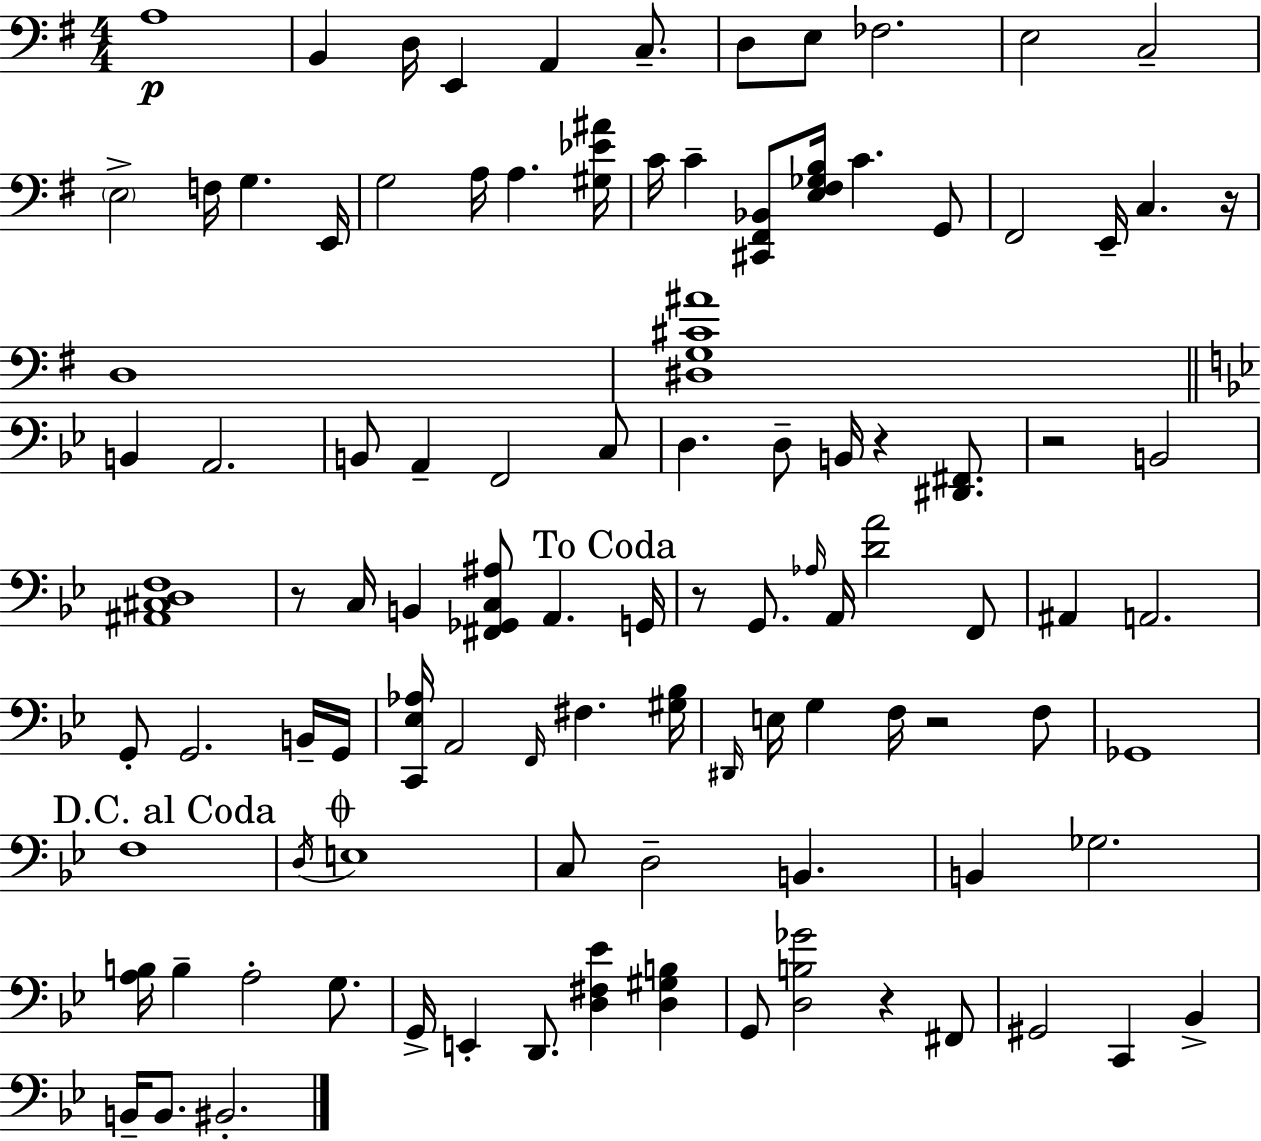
A3/w B2/q D3/s E2/q A2/q C3/e. D3/e E3/e Fb3/h. E3/h C3/h E3/h F3/s G3/q. E2/s G3/h A3/s A3/q. [G#3,Eb4,A#4]/s C4/s C4/q [C#2,F#2,Bb2]/e [E3,F#3,Gb3,B3]/s C4/q. G2/e F#2/h E2/s C3/q. R/s D3/w [D#3,G3,C#4,A#4]/w B2/q A2/h. B2/e A2/q F2/h C3/e D3/q. D3/e B2/s R/q [D#2,F#2]/e. R/h B2/h [A#2,C#3,D3,F3]/w R/e C3/s B2/q [F#2,Gb2,C3,A#3]/e A2/q. G2/s R/e G2/e. {Ab3/s} A2/s [D4,A4]/h F2/e A#2/q A2/h. G2/e G2/h. B2/s G2/s [C2,Eb3,Ab3]/s A2/h {F2/s} F#3/q. [G#3,Bb3]/s {D#2/s} E3/s G3/q F3/s R/h F3/e Gb2/w F3/w {D3/s} E3/w C3/e D3/h B2/q. B2/q Gb3/h. [A3,B3]/s B3/q A3/h G3/e. G2/s E2/q D2/e. [D3,F#3,Eb4]/q [D3,G#3,B3]/q G2/e [D3,B3,Gb4]/h R/q F#2/e G#2/h C2/q Bb2/q B2/s B2/e. B#2/h.